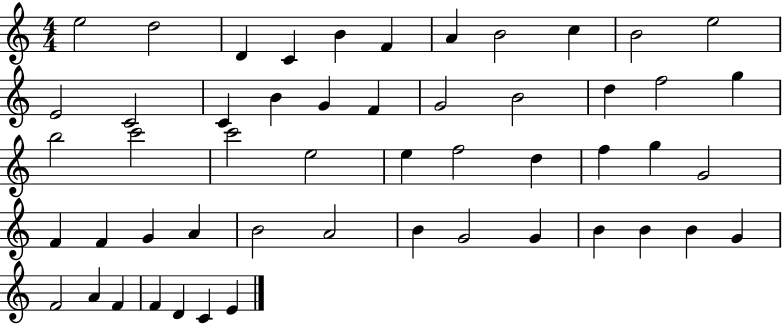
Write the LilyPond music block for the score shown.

{
  \clef treble
  \numericTimeSignature
  \time 4/4
  \key c \major
  e''2 d''2 | d'4 c'4 b'4 f'4 | a'4 b'2 c''4 | b'2 e''2 | \break e'2 c'2 | c'4 b'4 g'4 f'4 | g'2 b'2 | d''4 f''2 g''4 | \break b''2 c'''2 | c'''2 e''2 | e''4 f''2 d''4 | f''4 g''4 g'2 | \break f'4 f'4 g'4 a'4 | b'2 a'2 | b'4 g'2 g'4 | b'4 b'4 b'4 g'4 | \break f'2 a'4 f'4 | f'4 d'4 c'4 e'4 | \bar "|."
}